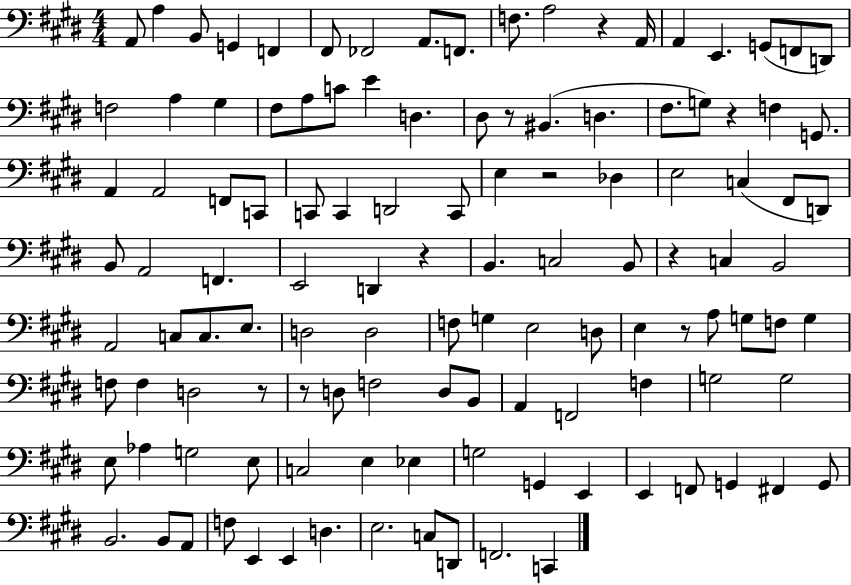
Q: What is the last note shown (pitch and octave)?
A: C2